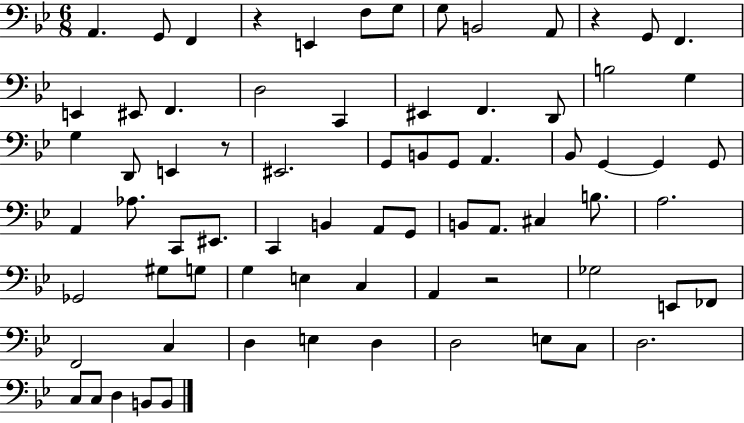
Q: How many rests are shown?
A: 4